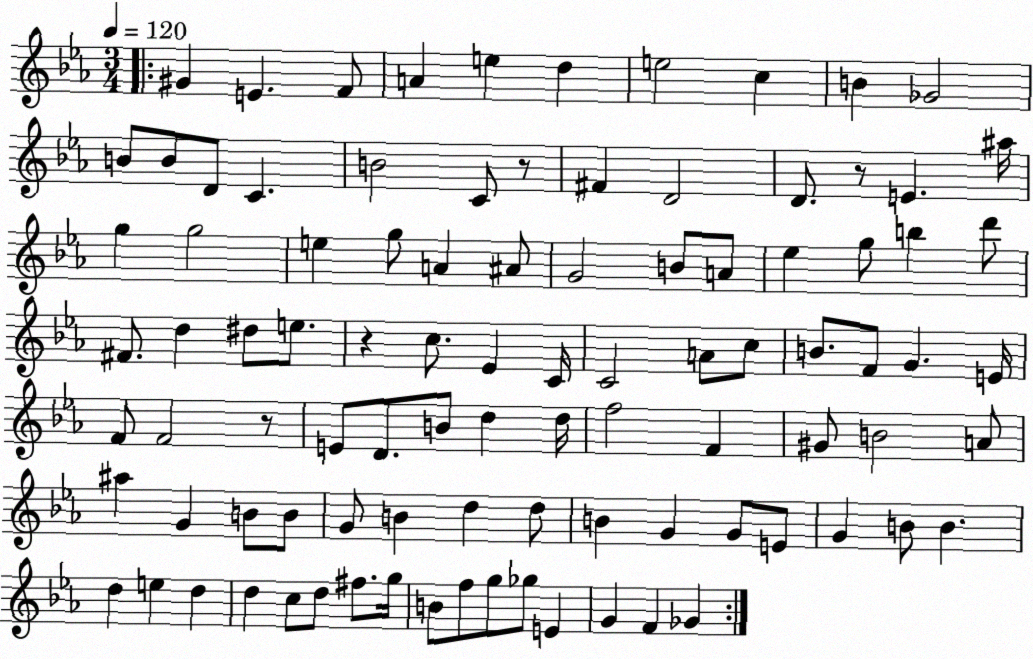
X:1
T:
M:3/4
L:1/8
Q:1/4=120
K:Eb
|: ^G2 =E3 F | =A2 =e2 d2 | =e4 c2 | =B2 _G4 |
=B =B D C3 | =B4 C z | ^F2 D4 | D3/2 z =E3 ^a/2 |
g2 g4 | =e2 g =A2 ^A | G4 =B =A | e2 g =b2 d' |
^F3/2 d2 ^d =e3/2 | z2 c3/2 E2 C/2 | C4 =A c | =B3/2 F G3 =E/2 |
F F4 z | =E D3/2 =B d2 d/2 | f4 F2 | ^G =B4 =A |
^a2 G2 =B =B | G =B2 d2 d | =B2 G2 G =E | G2 =B =B3 |
d2 =e2 d2 | d2 c d ^f3/2 g/2 | =B f g _g =E2 | G2 F2 _G2 :|